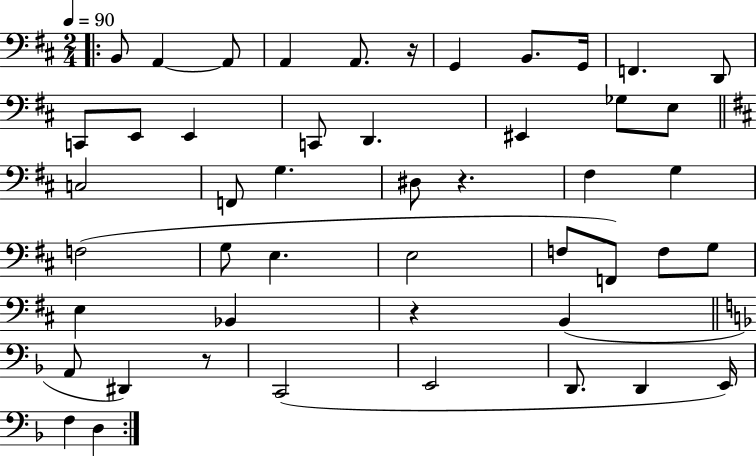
{
  \clef bass
  \numericTimeSignature
  \time 2/4
  \key d \major
  \tempo 4 = 90
  \repeat volta 2 { \bar ".|:" b,8 a,4~ a,8 | a,4 a,8. r16 | g,4 b,8. g,16 | f,4. d,8 | \break c,8 e,8 e,4 | c,8 d,4. | eis,4 ges8 e8 | \bar "||" \break \key b \minor c2 | f,8 g4. | dis8 r4. | fis4 g4 | \break f2( | g8 e4. | e2 | f8 f,8) f8 g8 | \break e4 bes,4 | r4 b,4( | \bar "||" \break \key d \minor a,8 dis,4) r8 | c,2( | e,2 | d,8. d,4 e,16) | \break f4 d4 | }
}